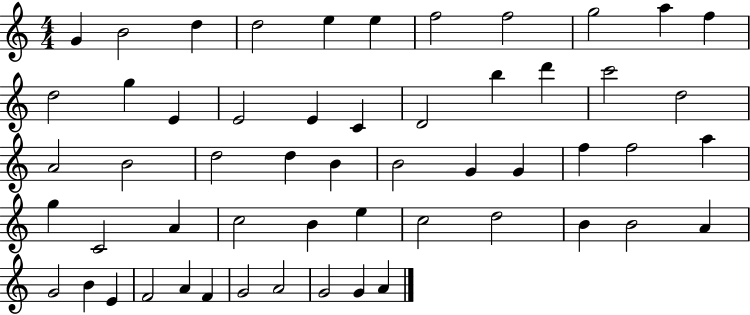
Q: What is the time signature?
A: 4/4